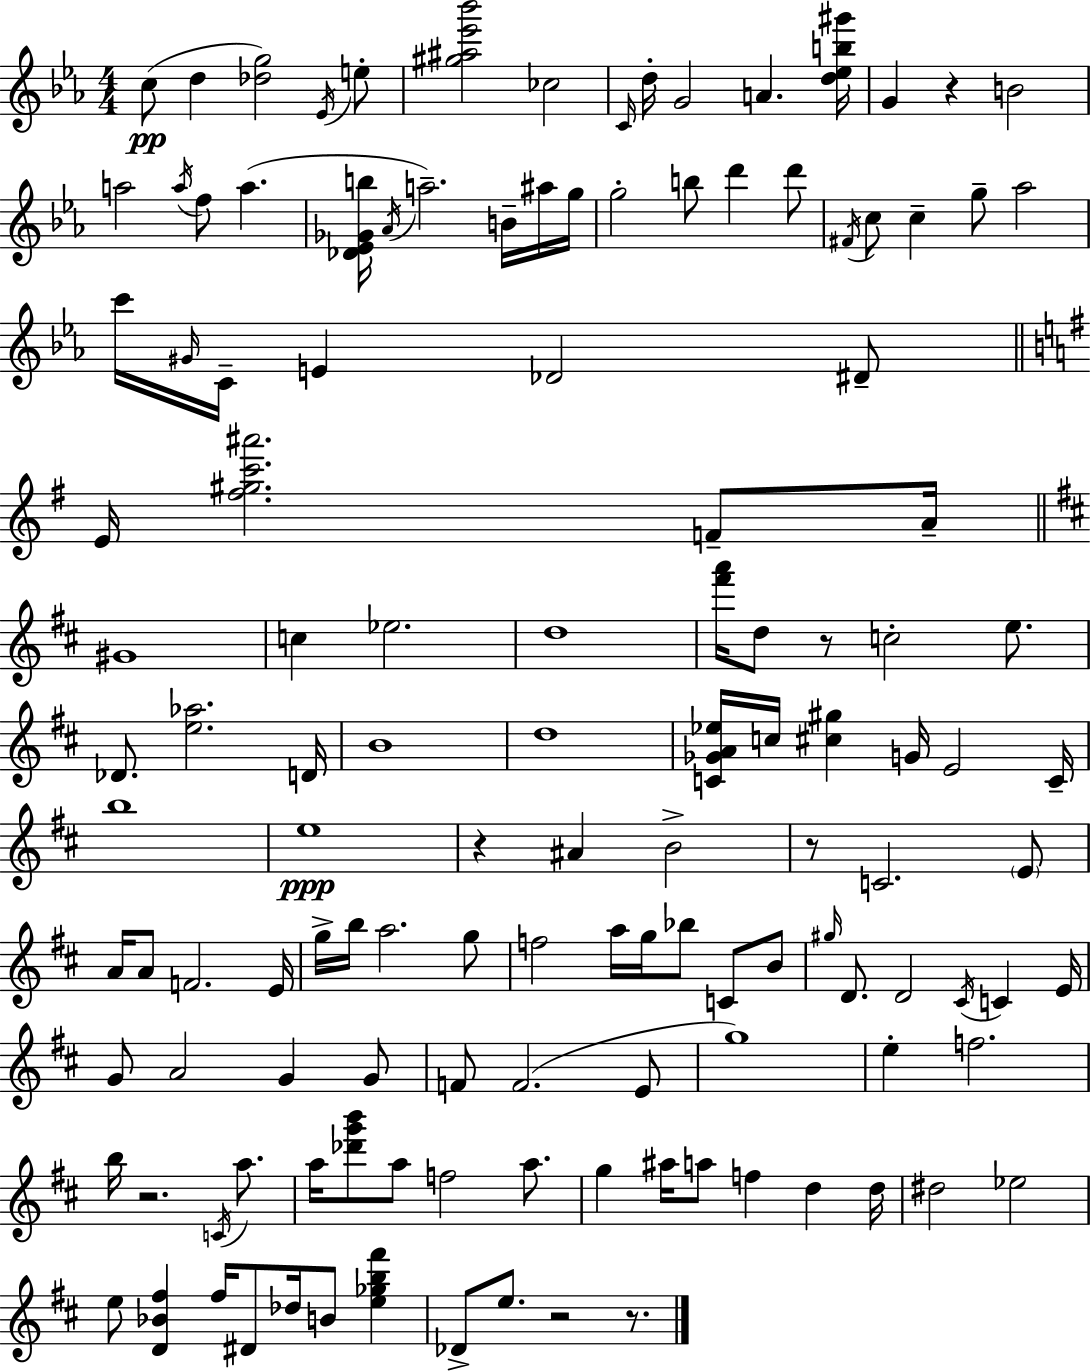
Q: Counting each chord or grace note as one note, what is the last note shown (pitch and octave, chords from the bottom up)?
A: E5